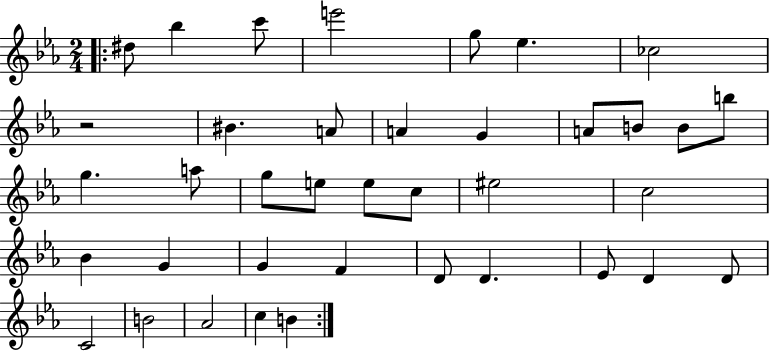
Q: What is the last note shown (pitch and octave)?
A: B4